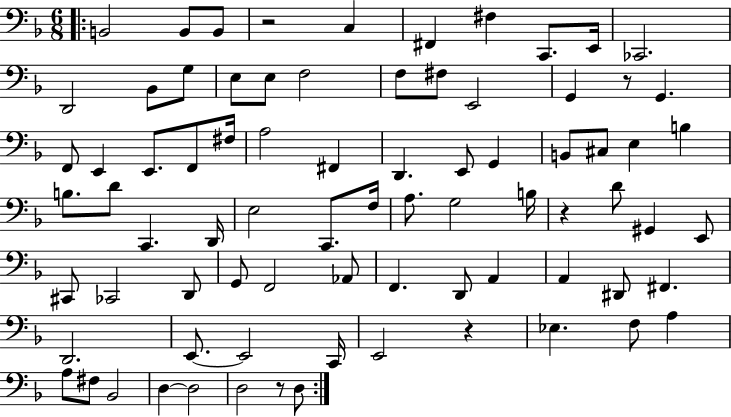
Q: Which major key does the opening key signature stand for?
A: F major